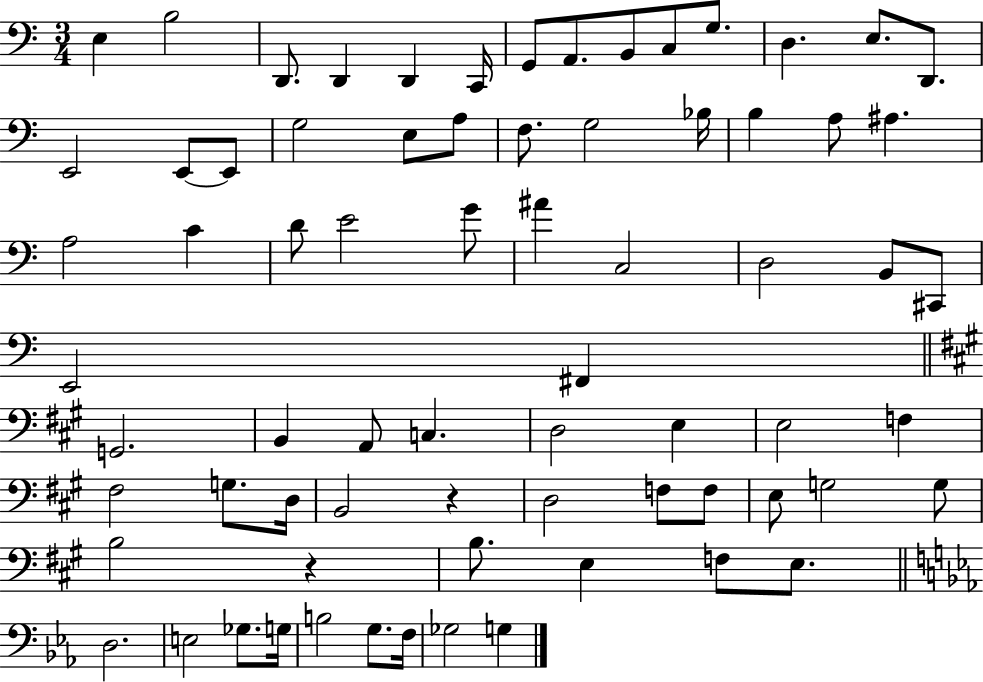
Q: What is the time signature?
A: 3/4